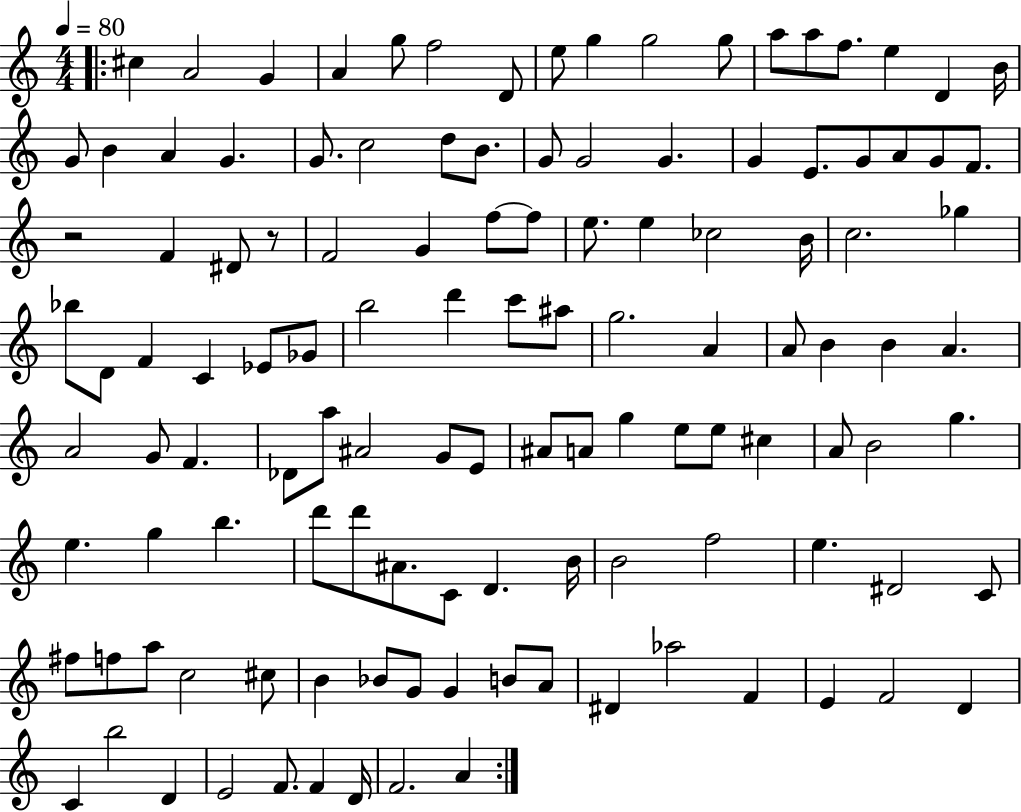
C#5/q A4/h G4/q A4/q G5/e F5/h D4/e E5/e G5/q G5/h G5/e A5/e A5/e F5/e. E5/q D4/q B4/s G4/e B4/q A4/q G4/q. G4/e. C5/h D5/e B4/e. G4/e G4/h G4/q. G4/q E4/e. G4/e A4/e G4/e F4/e. R/h F4/q D#4/e R/e F4/h G4/q F5/e F5/e E5/e. E5/q Cb5/h B4/s C5/h. Gb5/q Bb5/e D4/e F4/q C4/q Eb4/e Gb4/e B5/h D6/q C6/e A#5/e G5/h. A4/q A4/e B4/q B4/q A4/q. A4/h G4/e F4/q. Db4/e A5/e A#4/h G4/e E4/e A#4/e A4/e G5/q E5/e E5/e C#5/q A4/e B4/h G5/q. E5/q. G5/q B5/q. D6/e D6/e A#4/e. C4/e D4/q. B4/s B4/h F5/h E5/q. D#4/h C4/e F#5/e F5/e A5/e C5/h C#5/e B4/q Bb4/e G4/e G4/q B4/e A4/e D#4/q Ab5/h F4/q E4/q F4/h D4/q C4/q B5/h D4/q E4/h F4/e. F4/q D4/s F4/h. A4/q